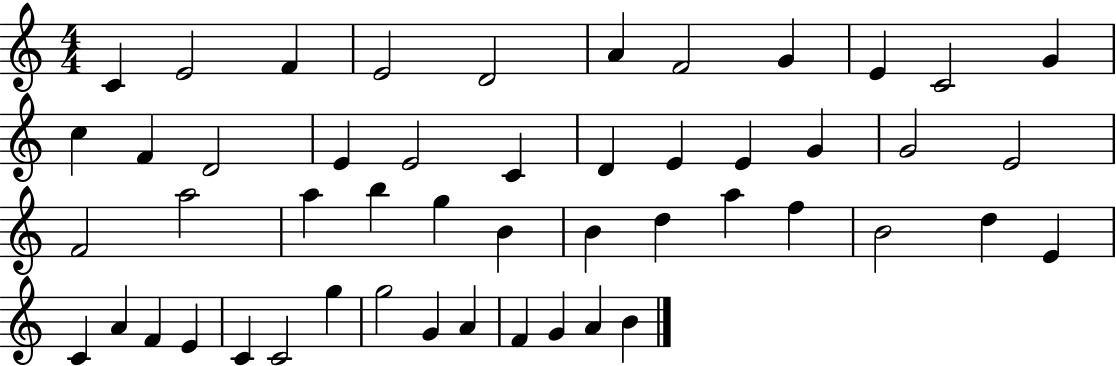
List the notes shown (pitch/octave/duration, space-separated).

C4/q E4/h F4/q E4/h D4/h A4/q F4/h G4/q E4/q C4/h G4/q C5/q F4/q D4/h E4/q E4/h C4/q D4/q E4/q E4/q G4/q G4/h E4/h F4/h A5/h A5/q B5/q G5/q B4/q B4/q D5/q A5/q F5/q B4/h D5/q E4/q C4/q A4/q F4/q E4/q C4/q C4/h G5/q G5/h G4/q A4/q F4/q G4/q A4/q B4/q